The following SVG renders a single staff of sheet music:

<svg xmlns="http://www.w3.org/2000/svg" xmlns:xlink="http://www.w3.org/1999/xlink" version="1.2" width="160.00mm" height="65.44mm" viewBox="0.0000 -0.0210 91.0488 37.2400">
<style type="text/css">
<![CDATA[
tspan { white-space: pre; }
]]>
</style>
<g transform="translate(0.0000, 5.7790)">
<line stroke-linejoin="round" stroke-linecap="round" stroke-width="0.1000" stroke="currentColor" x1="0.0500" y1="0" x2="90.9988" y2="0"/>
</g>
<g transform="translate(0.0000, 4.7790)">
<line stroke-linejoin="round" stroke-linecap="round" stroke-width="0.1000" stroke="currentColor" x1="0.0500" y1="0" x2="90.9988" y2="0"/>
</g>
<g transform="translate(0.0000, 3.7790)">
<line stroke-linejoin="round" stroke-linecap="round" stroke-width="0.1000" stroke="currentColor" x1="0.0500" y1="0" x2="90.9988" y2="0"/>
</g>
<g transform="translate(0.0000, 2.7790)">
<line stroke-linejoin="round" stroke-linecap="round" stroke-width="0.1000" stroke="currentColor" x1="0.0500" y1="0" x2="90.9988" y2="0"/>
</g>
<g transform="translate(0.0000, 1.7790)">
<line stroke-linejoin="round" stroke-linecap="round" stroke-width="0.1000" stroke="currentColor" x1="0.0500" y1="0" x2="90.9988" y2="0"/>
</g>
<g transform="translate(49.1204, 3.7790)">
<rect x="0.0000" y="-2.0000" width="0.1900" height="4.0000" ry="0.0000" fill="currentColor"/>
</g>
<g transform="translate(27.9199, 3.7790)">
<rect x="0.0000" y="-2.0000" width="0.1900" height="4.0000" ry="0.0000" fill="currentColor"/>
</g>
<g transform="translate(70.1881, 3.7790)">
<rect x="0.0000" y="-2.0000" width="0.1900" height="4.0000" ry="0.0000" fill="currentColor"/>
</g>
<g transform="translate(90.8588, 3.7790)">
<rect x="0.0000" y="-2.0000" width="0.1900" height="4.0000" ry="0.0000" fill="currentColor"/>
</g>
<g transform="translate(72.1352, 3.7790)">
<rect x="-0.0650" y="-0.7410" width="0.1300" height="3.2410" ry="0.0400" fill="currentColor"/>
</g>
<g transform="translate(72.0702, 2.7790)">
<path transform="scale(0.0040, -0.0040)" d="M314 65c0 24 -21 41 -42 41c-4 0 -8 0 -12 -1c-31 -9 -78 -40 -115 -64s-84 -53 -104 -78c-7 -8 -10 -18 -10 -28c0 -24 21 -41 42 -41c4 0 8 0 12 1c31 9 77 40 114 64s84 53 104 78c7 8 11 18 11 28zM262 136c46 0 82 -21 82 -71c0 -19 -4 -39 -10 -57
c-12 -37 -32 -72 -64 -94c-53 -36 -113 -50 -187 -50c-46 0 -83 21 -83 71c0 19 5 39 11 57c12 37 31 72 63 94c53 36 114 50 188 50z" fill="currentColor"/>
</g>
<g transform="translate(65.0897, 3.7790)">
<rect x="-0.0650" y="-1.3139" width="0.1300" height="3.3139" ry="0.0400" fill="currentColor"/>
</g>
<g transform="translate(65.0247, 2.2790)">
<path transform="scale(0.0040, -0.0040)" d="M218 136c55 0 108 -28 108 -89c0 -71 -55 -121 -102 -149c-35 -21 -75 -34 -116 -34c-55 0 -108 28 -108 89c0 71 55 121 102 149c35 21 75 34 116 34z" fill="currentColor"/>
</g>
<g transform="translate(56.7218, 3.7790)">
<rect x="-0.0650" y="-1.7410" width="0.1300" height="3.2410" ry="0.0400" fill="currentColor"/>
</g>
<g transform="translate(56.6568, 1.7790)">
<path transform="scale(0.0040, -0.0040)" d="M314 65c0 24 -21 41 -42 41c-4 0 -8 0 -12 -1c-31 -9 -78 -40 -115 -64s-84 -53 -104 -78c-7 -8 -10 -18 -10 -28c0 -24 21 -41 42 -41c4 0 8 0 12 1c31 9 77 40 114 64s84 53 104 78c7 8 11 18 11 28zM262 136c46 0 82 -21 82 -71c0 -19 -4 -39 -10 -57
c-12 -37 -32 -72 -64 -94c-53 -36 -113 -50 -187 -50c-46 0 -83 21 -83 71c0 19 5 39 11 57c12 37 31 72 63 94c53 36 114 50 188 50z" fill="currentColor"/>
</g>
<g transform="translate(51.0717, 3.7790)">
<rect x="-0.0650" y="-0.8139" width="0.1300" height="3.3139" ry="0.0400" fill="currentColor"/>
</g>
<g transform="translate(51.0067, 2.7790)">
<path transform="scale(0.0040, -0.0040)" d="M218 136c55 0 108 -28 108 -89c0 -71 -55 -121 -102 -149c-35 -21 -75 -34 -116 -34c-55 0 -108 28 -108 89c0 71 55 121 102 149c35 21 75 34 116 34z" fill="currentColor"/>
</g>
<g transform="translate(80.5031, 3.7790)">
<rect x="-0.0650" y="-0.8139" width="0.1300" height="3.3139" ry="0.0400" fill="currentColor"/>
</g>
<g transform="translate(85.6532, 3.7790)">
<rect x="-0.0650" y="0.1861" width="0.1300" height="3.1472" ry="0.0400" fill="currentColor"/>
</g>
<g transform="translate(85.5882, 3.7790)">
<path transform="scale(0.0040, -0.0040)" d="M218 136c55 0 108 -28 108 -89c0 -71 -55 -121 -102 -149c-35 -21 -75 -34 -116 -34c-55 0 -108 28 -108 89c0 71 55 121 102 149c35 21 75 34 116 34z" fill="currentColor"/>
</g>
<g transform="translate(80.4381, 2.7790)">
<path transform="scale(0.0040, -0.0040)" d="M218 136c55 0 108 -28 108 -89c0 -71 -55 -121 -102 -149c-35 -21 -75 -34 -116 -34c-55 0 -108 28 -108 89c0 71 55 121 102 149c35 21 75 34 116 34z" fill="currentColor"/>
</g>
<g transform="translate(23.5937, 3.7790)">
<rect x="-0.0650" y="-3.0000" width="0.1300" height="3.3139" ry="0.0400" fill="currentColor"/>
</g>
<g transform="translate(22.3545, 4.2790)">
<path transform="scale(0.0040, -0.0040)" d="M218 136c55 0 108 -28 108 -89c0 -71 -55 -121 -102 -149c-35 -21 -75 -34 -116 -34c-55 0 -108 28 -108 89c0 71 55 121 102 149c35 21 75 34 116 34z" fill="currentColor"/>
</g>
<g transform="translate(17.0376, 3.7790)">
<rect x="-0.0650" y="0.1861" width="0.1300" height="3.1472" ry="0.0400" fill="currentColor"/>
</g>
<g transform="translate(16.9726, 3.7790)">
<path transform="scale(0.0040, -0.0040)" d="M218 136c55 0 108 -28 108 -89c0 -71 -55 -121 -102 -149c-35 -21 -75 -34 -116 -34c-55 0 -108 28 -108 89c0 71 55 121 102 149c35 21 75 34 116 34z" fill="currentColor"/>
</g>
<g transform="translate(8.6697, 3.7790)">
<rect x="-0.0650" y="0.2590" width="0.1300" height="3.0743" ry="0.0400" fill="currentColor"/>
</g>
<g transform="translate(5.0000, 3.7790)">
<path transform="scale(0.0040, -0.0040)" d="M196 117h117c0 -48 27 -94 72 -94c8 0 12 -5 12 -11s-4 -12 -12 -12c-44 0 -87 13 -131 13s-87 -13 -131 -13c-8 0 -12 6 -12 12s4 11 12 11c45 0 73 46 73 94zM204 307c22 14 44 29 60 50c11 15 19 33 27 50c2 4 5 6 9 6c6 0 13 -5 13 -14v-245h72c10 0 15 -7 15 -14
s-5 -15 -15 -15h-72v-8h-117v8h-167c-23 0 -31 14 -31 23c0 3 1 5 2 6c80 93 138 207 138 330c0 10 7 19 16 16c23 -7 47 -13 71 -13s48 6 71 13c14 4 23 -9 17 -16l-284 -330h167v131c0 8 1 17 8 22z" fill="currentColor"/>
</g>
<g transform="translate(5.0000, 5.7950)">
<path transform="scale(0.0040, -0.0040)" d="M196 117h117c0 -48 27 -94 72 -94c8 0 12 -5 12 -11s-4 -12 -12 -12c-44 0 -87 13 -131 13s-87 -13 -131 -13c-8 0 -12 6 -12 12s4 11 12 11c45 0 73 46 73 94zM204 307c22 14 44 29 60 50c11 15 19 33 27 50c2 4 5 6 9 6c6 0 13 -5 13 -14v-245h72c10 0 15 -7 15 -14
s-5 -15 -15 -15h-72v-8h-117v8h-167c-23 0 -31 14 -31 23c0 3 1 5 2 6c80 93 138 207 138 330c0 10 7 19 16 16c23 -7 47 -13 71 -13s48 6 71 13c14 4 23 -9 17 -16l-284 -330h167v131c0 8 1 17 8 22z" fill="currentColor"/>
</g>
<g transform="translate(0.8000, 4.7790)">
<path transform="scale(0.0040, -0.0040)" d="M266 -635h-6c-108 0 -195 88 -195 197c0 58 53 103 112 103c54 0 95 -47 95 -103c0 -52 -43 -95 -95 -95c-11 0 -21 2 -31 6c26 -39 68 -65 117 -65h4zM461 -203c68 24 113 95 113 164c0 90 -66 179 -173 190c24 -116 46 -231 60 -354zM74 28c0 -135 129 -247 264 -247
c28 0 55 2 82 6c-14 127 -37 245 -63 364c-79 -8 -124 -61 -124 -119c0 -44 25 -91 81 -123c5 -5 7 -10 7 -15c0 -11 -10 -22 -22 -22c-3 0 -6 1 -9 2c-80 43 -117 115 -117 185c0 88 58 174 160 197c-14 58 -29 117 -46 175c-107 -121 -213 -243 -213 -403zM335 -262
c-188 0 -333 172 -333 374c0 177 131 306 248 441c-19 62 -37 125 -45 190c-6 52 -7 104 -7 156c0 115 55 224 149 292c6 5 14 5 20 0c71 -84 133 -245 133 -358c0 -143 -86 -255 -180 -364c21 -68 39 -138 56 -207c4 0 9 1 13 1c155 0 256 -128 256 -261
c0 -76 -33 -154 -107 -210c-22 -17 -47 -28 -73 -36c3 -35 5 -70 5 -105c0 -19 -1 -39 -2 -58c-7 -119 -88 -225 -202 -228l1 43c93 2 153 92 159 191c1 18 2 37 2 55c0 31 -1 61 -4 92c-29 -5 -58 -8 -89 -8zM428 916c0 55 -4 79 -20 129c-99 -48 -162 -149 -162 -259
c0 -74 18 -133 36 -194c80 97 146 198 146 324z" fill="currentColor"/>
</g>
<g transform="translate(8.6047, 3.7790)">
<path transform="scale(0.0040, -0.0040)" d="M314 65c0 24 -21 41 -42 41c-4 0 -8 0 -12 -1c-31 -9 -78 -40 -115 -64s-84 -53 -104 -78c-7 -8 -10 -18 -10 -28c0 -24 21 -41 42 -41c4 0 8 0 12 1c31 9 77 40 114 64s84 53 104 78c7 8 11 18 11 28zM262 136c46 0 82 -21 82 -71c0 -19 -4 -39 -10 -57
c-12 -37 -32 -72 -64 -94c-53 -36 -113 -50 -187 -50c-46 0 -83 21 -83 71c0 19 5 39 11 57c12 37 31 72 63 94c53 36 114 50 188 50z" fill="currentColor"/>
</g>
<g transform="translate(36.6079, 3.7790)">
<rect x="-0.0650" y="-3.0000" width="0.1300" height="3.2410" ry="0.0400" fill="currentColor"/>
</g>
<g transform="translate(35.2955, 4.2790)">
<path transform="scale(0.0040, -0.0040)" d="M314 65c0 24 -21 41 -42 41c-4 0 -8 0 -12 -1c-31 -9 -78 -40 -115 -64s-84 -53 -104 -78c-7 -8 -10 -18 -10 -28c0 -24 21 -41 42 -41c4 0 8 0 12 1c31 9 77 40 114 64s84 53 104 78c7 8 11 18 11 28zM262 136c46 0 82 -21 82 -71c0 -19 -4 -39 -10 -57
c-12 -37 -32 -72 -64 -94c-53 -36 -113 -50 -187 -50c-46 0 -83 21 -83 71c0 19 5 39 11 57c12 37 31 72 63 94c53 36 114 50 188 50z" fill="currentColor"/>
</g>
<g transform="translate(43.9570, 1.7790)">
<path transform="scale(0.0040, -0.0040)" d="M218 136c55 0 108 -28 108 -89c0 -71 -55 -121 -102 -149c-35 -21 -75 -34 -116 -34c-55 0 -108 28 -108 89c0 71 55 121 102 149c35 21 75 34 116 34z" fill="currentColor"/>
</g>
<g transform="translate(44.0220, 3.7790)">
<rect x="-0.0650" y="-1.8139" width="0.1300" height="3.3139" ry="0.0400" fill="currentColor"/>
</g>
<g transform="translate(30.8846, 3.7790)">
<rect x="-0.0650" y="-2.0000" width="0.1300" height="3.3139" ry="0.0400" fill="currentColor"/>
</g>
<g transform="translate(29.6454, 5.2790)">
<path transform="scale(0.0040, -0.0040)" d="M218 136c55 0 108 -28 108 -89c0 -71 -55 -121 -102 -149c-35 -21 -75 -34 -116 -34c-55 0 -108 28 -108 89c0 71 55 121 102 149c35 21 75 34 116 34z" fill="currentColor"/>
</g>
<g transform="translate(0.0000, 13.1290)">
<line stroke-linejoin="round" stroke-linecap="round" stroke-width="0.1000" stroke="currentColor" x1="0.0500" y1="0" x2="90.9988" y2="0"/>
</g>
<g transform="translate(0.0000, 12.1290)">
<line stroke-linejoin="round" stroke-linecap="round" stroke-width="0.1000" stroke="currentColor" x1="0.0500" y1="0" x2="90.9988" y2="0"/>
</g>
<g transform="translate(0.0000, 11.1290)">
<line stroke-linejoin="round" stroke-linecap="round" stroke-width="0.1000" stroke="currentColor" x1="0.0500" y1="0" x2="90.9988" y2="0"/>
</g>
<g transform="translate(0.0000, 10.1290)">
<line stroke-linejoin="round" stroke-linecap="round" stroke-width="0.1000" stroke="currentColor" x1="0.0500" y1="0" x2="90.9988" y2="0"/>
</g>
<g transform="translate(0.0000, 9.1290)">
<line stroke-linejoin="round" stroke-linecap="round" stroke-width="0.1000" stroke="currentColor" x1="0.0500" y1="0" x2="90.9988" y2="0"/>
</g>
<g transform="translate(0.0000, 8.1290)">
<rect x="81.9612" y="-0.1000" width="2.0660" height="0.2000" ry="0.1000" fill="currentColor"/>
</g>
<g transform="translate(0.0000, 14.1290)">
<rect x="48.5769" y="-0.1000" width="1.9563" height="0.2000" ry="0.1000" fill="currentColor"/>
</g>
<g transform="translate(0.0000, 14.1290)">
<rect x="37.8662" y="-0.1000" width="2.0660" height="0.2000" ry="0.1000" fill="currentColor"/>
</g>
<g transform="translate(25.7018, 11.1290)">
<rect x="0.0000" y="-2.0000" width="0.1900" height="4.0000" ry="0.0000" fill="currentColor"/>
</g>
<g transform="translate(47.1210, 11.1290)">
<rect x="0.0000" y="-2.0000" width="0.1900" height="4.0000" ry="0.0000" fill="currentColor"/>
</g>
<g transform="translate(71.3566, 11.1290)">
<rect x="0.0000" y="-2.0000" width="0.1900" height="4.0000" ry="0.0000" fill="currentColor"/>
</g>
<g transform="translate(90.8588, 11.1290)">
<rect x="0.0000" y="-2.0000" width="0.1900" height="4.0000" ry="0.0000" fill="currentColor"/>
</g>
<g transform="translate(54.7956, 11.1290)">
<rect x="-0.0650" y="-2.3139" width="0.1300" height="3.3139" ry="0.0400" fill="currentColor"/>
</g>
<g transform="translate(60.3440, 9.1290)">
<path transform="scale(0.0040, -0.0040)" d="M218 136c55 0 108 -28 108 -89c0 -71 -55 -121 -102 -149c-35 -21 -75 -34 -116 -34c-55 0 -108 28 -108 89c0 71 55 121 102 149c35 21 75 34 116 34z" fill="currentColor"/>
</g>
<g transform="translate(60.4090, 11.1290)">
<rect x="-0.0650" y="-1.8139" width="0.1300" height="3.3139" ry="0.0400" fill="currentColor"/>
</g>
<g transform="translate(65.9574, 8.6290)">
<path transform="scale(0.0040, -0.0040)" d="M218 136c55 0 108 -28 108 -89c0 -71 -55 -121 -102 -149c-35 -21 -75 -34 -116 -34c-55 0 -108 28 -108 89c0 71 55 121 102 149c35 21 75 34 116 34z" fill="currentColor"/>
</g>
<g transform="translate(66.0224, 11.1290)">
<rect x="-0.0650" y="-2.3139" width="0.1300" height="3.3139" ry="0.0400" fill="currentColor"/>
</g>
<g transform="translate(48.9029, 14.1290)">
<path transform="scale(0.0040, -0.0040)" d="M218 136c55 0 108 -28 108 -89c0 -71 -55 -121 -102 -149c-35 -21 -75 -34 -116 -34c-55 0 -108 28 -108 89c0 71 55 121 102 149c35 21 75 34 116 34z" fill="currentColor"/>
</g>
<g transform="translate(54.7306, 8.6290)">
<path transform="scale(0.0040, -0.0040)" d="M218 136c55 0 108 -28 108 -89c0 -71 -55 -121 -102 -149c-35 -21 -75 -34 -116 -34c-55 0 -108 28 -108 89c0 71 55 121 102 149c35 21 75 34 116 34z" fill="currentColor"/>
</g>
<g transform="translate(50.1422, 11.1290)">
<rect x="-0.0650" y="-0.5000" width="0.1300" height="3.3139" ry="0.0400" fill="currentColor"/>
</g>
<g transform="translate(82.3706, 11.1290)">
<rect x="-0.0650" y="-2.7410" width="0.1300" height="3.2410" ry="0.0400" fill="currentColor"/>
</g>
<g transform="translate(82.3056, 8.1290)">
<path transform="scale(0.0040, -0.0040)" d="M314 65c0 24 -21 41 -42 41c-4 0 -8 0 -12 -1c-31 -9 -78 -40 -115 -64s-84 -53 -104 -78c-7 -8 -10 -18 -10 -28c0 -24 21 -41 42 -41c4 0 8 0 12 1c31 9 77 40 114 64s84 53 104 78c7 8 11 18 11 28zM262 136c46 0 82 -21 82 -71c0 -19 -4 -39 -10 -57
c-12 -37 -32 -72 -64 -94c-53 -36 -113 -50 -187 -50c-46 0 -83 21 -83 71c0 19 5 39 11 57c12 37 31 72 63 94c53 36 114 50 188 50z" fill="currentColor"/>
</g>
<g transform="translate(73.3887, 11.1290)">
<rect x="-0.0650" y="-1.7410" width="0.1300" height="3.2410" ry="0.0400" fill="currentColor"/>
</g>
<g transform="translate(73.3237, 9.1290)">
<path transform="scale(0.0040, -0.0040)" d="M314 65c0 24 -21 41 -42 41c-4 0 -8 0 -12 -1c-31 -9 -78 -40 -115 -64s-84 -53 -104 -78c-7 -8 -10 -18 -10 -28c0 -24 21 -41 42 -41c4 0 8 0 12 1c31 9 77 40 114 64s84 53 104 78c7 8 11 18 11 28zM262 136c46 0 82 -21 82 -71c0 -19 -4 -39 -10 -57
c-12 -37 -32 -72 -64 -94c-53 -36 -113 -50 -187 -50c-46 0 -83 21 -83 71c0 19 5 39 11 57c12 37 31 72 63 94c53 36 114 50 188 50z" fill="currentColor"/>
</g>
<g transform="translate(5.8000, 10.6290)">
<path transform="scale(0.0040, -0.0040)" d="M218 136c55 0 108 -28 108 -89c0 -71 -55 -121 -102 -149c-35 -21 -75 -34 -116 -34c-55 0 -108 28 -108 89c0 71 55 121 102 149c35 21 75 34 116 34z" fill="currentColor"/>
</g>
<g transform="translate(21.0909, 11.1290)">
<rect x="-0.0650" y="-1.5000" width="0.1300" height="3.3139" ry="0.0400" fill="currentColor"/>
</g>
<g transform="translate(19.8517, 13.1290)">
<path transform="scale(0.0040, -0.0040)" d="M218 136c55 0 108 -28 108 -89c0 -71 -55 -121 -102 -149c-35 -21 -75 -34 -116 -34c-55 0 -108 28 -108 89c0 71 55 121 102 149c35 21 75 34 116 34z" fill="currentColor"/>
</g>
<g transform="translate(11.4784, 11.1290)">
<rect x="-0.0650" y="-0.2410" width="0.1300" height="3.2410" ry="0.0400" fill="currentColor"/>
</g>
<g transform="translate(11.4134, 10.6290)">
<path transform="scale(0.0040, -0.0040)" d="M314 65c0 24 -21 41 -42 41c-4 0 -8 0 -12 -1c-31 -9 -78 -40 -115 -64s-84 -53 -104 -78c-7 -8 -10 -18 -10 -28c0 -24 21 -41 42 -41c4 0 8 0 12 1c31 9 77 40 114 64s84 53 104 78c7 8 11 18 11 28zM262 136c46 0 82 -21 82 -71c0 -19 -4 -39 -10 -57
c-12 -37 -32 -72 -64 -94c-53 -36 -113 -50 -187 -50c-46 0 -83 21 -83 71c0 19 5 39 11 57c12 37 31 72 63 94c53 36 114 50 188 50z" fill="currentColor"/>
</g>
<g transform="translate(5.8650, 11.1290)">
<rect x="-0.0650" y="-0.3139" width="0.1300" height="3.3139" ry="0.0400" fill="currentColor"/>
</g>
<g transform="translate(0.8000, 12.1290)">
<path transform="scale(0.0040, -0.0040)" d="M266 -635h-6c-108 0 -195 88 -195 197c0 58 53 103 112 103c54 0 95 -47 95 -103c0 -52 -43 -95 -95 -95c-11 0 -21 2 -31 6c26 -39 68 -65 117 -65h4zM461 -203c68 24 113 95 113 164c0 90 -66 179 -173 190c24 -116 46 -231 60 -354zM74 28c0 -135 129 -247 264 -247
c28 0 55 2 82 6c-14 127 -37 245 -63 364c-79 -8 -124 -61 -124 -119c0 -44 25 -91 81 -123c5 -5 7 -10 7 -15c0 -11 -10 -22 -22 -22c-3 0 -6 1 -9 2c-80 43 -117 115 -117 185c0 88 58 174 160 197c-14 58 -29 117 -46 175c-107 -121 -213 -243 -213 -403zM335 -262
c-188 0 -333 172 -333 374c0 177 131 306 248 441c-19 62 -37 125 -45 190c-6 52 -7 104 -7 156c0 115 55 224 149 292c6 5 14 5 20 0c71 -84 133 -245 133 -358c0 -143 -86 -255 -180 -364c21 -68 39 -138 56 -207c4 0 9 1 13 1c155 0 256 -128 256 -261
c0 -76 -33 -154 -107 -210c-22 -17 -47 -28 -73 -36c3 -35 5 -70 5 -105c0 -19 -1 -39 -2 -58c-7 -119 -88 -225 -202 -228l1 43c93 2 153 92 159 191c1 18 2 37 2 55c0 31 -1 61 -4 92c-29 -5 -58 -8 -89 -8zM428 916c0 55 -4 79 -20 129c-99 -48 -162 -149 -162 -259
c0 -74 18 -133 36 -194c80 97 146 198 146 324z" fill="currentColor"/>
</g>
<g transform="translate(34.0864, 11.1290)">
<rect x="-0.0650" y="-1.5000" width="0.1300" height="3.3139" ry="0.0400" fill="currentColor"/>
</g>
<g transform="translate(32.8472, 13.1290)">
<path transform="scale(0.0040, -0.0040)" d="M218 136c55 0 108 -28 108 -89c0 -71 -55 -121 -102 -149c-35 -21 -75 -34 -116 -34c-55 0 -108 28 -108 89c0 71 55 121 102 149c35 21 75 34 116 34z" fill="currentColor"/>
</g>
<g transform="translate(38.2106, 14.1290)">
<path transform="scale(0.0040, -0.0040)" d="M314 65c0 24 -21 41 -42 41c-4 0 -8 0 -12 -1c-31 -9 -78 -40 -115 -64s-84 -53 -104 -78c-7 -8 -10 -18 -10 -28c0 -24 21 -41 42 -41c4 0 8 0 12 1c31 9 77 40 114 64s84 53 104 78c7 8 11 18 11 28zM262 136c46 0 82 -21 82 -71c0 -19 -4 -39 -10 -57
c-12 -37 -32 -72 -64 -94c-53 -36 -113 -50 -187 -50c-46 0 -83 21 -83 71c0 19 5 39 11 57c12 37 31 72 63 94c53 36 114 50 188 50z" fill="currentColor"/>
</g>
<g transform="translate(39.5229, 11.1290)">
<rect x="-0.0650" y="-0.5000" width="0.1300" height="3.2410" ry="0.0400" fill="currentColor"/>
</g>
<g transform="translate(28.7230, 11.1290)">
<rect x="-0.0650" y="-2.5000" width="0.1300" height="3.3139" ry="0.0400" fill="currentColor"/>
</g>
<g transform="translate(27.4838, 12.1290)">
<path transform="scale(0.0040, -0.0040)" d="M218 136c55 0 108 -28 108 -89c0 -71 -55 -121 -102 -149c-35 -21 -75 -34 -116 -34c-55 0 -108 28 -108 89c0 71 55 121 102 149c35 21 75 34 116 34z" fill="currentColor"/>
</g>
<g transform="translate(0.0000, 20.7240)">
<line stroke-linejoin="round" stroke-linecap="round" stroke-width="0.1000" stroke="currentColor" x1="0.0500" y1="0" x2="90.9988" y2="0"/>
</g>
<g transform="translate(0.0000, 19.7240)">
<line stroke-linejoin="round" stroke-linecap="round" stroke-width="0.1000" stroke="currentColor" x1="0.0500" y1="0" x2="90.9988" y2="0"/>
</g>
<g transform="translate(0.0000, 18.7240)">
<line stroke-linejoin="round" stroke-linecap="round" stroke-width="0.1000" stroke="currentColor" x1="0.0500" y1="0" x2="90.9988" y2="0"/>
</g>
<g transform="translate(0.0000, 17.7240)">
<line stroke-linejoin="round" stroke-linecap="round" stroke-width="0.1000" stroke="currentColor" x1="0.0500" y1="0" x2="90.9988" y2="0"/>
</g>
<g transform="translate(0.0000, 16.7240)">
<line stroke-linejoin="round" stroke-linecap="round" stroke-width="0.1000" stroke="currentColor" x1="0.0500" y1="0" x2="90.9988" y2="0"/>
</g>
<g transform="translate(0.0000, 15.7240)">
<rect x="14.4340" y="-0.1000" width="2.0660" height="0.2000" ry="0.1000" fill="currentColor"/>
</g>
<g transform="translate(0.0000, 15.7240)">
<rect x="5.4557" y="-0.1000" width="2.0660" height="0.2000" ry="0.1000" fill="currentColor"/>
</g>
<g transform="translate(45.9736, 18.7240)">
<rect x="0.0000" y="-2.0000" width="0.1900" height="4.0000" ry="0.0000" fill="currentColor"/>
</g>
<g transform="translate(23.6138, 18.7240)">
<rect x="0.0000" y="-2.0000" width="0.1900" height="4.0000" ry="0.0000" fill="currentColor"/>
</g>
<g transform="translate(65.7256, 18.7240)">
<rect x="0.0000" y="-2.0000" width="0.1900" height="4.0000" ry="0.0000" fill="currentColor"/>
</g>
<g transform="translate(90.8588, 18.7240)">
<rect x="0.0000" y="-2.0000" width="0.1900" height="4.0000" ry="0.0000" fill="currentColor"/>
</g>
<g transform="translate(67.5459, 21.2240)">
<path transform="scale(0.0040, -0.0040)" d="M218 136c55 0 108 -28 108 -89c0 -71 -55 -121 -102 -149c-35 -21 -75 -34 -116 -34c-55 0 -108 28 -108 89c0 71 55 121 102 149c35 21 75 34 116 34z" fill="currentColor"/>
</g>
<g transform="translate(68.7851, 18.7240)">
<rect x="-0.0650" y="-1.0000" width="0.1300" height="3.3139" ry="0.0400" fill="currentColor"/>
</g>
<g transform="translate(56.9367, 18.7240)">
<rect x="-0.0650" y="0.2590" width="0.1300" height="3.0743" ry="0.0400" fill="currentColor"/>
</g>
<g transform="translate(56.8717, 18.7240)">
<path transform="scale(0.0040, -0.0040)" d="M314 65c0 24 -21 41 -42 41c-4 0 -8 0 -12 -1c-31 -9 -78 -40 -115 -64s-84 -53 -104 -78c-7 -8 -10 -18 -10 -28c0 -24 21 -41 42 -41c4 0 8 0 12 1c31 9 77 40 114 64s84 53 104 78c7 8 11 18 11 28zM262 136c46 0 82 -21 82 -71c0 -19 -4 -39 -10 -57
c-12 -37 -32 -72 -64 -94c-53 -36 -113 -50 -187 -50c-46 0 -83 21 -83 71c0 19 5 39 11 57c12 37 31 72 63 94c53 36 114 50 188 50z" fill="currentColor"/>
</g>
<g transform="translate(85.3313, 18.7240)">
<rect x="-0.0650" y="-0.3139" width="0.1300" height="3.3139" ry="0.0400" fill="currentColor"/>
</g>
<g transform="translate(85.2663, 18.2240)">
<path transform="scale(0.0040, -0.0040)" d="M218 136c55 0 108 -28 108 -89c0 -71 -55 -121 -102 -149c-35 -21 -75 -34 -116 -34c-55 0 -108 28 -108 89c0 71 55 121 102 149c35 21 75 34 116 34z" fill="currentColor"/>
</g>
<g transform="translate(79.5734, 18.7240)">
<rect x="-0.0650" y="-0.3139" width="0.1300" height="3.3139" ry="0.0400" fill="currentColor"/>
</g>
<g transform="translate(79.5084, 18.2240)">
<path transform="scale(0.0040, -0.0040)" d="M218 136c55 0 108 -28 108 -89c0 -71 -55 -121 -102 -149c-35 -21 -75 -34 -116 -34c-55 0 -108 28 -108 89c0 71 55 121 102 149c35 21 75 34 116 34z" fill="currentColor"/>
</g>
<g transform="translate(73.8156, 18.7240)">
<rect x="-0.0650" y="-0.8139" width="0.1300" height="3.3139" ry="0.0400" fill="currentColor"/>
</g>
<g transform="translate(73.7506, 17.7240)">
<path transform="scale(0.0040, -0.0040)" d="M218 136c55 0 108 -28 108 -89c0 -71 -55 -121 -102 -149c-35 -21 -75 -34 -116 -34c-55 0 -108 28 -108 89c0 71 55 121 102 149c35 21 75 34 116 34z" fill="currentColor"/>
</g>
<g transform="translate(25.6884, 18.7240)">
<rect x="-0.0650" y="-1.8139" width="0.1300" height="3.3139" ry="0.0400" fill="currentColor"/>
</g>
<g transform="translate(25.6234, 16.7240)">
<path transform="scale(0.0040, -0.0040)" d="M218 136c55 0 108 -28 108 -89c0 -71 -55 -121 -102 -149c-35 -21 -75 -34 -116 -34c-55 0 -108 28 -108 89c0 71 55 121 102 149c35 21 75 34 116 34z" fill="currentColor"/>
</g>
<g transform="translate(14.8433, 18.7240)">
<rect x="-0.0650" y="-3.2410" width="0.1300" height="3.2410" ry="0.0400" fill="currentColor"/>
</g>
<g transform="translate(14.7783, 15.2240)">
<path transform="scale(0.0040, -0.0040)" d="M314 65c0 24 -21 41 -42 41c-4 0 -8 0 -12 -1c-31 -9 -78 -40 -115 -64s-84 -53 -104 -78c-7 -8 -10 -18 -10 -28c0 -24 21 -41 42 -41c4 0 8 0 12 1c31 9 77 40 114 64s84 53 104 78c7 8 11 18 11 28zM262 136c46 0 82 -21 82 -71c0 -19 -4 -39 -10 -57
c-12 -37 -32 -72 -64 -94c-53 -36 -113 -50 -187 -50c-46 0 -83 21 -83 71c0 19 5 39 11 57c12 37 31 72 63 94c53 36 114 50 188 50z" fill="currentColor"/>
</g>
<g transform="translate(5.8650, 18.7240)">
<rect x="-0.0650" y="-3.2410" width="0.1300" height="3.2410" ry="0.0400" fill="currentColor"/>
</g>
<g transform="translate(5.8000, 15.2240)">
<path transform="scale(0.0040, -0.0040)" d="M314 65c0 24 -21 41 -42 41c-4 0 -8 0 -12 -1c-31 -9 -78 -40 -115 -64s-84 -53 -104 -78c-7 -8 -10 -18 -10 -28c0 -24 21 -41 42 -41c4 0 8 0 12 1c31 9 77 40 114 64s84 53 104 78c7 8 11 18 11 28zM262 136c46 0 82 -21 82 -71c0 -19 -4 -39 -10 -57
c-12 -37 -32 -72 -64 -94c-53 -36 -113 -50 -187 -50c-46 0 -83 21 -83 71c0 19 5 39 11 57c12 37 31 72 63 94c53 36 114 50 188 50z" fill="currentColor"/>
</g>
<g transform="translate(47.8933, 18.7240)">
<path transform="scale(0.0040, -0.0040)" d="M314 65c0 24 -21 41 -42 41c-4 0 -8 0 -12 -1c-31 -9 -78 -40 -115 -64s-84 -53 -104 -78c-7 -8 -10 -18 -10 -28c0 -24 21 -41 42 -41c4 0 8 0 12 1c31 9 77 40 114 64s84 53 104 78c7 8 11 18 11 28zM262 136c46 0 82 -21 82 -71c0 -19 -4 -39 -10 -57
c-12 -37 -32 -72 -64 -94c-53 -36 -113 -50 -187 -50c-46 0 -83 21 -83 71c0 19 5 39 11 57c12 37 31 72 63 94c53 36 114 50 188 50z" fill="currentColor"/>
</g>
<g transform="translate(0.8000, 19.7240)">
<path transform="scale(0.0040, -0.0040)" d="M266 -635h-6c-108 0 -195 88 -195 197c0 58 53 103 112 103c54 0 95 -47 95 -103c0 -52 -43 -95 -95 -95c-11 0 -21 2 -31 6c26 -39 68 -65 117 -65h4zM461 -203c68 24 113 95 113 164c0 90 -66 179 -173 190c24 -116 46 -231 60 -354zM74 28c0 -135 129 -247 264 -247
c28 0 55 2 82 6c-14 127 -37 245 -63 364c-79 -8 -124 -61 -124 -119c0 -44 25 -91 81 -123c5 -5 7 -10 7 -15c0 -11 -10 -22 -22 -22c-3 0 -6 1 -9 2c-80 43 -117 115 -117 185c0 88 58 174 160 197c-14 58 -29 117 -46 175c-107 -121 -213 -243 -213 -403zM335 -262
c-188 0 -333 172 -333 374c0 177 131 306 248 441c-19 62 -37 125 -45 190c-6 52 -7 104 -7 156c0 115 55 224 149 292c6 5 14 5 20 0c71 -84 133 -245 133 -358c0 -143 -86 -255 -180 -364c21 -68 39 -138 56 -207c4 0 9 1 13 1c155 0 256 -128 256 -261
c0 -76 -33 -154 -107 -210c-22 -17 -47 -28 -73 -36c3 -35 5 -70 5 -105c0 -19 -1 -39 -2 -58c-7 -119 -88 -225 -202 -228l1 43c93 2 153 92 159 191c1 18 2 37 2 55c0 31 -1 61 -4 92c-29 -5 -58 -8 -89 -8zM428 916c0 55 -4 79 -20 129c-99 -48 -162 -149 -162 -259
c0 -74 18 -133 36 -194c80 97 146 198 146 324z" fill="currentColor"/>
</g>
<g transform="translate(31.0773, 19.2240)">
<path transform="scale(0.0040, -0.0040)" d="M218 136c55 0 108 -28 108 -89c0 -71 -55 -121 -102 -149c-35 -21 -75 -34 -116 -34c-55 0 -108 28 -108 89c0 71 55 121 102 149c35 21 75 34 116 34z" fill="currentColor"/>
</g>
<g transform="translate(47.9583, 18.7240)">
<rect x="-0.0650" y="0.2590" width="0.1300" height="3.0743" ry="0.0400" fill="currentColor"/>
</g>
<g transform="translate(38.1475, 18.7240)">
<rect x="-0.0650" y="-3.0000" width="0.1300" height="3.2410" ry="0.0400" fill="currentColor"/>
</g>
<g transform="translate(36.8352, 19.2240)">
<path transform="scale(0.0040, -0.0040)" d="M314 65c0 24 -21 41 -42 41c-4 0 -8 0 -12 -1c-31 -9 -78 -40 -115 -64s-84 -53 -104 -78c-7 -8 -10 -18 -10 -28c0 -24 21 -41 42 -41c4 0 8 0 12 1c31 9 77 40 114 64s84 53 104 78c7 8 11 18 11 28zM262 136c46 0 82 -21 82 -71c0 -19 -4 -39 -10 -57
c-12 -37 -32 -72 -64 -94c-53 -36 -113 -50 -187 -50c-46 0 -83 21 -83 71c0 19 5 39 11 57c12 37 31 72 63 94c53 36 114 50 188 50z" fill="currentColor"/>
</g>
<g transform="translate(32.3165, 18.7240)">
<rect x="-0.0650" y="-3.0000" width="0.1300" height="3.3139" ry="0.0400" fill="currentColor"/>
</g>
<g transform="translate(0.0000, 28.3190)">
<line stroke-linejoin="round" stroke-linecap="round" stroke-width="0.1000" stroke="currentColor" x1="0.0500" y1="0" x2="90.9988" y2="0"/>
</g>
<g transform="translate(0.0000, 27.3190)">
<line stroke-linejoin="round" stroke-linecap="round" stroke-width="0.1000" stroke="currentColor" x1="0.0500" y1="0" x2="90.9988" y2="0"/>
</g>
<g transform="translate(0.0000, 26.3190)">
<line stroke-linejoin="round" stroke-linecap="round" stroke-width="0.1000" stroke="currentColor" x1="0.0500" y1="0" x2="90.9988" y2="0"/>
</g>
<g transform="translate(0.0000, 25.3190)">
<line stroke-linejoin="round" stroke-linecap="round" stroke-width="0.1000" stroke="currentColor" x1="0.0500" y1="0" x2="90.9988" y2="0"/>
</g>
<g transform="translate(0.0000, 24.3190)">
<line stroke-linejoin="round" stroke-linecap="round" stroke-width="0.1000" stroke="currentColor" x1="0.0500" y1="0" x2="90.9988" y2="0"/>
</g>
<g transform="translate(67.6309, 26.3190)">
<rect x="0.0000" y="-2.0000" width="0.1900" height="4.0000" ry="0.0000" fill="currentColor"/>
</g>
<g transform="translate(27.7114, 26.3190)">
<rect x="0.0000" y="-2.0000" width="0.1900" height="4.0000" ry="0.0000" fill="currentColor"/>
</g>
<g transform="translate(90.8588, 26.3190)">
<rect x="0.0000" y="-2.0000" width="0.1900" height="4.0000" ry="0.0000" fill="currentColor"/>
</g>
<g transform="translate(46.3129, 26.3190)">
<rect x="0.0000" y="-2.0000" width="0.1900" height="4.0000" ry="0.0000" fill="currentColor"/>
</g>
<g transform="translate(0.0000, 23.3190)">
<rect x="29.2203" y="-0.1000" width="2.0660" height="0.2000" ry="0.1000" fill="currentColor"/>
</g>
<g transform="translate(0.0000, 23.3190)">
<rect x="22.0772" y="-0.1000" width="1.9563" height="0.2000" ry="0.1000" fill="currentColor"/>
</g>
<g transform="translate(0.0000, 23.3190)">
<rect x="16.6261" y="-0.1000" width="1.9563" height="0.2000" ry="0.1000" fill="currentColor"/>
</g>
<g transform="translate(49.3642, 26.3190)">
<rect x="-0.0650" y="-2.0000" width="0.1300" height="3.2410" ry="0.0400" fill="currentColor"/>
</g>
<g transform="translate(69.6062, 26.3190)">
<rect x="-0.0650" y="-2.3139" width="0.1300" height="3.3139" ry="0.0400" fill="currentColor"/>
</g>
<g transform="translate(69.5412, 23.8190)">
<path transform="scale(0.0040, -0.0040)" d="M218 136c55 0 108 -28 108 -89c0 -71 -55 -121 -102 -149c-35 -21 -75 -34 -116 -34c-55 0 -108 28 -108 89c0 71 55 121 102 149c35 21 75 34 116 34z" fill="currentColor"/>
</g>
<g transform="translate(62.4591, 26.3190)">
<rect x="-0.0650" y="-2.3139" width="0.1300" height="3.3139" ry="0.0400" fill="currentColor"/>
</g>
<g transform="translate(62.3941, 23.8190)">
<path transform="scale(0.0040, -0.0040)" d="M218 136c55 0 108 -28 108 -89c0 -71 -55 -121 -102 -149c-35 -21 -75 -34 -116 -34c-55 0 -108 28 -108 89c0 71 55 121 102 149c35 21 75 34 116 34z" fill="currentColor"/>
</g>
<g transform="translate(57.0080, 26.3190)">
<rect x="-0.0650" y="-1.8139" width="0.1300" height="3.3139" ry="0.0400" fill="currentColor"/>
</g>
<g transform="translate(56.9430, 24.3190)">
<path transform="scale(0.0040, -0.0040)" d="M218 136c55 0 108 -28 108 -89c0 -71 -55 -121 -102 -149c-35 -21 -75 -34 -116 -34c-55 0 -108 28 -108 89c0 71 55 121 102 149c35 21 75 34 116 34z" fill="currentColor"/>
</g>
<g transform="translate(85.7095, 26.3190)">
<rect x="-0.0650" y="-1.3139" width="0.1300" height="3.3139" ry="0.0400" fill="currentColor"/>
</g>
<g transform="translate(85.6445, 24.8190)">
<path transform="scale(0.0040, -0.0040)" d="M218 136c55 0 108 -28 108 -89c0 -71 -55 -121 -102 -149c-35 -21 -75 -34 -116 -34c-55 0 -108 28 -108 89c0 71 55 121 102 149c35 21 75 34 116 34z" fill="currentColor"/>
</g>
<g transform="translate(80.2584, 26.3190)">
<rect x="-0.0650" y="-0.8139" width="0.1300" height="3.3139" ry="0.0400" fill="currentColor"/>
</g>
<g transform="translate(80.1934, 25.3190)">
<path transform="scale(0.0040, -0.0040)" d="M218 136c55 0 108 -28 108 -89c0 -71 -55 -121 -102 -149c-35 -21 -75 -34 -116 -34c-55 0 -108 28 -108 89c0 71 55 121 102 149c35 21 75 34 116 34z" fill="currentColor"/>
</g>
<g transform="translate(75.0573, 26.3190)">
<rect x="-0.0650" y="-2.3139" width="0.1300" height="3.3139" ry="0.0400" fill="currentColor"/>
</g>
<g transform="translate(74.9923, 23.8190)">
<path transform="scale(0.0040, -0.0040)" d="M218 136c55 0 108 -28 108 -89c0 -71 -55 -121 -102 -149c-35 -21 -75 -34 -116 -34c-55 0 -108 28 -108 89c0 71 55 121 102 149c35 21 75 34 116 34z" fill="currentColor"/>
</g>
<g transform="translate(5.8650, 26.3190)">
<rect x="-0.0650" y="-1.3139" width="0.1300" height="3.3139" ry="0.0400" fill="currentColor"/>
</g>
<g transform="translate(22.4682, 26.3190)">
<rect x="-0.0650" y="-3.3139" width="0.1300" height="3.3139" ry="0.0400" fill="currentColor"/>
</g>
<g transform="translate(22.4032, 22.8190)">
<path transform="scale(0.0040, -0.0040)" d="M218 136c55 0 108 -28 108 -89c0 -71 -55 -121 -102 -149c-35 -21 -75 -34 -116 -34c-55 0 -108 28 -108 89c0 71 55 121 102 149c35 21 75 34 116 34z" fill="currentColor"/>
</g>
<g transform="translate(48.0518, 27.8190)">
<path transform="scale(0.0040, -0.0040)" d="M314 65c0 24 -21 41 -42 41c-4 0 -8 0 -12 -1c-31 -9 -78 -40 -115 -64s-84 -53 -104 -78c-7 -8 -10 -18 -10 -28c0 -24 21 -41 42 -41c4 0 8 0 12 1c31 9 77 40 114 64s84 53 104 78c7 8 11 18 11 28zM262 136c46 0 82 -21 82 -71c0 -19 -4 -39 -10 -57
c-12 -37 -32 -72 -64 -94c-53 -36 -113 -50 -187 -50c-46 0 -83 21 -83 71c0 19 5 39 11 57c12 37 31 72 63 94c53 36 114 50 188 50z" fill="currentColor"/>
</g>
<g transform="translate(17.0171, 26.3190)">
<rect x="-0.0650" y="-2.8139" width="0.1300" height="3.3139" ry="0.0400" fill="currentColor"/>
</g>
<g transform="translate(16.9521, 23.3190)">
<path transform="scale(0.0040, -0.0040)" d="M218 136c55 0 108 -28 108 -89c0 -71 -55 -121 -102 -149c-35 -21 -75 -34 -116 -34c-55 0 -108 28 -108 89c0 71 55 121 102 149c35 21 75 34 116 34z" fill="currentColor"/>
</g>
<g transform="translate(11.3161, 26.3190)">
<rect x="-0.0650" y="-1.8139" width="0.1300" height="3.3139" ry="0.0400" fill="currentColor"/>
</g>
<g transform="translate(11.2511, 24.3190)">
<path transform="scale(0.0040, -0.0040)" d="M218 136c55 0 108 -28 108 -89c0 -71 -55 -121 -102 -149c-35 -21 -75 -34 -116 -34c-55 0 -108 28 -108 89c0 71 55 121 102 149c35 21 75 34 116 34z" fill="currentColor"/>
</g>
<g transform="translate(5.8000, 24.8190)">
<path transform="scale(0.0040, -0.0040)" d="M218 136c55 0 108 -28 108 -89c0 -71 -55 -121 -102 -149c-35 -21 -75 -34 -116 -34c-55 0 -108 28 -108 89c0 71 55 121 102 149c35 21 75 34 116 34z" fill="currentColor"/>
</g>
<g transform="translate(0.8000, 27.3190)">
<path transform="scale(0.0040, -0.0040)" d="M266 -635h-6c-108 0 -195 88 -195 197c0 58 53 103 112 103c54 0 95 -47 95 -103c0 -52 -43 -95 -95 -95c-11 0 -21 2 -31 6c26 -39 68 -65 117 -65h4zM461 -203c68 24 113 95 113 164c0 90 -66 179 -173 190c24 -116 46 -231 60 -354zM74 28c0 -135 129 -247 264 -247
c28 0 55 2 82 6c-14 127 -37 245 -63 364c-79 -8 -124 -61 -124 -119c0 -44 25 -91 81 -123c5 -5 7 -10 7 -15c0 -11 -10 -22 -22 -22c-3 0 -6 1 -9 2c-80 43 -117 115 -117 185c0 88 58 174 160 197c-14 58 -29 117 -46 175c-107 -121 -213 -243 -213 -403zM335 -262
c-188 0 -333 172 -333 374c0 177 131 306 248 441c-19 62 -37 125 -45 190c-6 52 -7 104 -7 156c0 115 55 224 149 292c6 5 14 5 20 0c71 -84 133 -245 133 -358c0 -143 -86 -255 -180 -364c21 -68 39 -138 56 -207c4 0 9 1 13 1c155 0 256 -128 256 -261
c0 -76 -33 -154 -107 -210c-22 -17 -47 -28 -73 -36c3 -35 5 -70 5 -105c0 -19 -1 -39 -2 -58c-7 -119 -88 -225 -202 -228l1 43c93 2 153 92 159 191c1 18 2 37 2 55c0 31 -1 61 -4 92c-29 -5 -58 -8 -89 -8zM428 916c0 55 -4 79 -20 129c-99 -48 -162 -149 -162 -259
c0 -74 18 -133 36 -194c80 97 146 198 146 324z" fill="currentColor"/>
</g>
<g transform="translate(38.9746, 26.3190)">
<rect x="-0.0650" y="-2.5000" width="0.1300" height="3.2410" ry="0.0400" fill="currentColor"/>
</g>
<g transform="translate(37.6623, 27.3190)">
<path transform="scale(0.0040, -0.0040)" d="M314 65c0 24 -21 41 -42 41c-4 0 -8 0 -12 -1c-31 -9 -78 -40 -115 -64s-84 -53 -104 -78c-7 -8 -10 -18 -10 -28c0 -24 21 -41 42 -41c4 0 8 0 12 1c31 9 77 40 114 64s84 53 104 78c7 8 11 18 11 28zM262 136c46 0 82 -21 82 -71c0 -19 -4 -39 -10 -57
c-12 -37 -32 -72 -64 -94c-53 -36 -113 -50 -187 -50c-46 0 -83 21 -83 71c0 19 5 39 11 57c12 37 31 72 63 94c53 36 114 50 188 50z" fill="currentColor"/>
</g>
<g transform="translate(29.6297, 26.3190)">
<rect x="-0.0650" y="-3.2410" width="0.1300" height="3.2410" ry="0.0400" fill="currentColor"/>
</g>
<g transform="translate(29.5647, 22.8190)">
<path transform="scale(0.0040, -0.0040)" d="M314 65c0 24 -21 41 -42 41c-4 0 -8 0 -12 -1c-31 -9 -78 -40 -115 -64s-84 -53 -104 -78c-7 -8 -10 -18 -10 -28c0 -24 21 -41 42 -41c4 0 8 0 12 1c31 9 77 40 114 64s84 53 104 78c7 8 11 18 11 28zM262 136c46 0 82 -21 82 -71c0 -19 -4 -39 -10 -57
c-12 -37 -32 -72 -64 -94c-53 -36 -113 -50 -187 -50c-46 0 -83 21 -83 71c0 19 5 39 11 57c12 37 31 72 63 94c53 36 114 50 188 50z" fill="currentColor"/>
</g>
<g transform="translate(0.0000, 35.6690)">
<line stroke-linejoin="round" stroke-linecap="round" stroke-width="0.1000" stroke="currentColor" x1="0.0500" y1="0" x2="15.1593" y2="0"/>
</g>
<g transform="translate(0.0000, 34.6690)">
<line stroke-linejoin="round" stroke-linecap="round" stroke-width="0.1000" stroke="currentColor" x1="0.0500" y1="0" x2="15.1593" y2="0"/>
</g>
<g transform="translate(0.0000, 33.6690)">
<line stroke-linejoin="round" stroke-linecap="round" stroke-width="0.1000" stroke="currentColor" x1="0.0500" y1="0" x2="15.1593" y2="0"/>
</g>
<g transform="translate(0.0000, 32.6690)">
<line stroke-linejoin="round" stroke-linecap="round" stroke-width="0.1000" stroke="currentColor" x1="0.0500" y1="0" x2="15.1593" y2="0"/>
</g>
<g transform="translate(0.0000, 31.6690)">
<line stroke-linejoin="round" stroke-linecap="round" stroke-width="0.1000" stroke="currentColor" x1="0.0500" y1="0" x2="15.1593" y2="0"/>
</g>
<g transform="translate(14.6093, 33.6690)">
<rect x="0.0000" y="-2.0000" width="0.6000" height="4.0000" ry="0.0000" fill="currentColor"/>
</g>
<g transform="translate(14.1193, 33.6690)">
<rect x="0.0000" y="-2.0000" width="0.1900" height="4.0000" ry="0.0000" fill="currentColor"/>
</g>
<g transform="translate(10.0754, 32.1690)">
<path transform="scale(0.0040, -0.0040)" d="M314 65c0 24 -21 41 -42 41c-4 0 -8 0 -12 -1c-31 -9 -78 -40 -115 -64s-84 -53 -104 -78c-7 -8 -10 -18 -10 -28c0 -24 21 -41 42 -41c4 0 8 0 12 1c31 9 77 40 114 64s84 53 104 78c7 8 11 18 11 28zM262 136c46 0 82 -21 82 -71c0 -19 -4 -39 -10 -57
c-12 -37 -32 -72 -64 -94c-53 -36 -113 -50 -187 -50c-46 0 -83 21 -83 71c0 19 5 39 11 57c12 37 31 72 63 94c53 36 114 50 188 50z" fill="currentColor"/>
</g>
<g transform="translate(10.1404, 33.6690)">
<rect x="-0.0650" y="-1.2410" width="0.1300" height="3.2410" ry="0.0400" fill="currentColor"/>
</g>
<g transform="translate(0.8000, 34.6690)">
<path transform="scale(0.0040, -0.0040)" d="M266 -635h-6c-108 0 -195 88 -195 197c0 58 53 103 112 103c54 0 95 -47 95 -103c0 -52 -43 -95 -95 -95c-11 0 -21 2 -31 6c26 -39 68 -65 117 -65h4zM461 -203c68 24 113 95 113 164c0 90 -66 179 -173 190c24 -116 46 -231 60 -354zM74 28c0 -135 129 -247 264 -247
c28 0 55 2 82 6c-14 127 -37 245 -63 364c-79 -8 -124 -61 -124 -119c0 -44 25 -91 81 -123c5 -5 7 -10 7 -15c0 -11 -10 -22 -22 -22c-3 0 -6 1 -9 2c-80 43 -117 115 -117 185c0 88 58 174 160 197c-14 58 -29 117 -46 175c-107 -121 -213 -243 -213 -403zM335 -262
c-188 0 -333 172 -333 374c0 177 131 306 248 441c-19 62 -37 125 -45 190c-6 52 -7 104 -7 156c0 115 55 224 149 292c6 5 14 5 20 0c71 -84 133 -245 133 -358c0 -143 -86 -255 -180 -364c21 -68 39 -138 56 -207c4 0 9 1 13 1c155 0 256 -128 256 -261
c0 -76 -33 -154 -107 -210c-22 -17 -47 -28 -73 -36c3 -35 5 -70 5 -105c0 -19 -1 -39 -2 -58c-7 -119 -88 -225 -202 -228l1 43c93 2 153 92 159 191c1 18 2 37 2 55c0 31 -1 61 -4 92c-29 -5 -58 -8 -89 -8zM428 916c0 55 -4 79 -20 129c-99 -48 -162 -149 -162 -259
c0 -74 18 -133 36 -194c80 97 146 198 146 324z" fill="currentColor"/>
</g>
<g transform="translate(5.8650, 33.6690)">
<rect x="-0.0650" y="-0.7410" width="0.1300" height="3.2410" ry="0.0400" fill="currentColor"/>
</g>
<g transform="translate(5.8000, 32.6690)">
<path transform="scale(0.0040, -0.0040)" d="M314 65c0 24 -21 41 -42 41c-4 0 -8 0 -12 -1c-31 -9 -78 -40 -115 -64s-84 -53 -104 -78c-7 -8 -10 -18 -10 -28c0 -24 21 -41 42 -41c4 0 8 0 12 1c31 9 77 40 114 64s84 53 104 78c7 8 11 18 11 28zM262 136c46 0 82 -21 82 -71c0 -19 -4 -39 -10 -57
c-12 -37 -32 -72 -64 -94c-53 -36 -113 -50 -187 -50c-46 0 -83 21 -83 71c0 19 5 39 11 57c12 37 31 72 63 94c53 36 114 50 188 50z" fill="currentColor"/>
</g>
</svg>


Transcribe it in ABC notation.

X:1
T:
M:4/4
L:1/8
K:C
B4 B2 A2 | F2 A4 f2 | d2 f4 e2 | d4 d2 B2 |
c2 c4 E2 | G2 E2 C4 | C2 g2 f2 g2 | f4 a4 |
b4 b4 | f2 A2 A4 | B4 B4 | D2 d2 c2 c2 |
e2 f2 a2 b2 | b4 G4 | F4 f2 g2 | g2 g2 d2 e2 |
d4 e4 |]